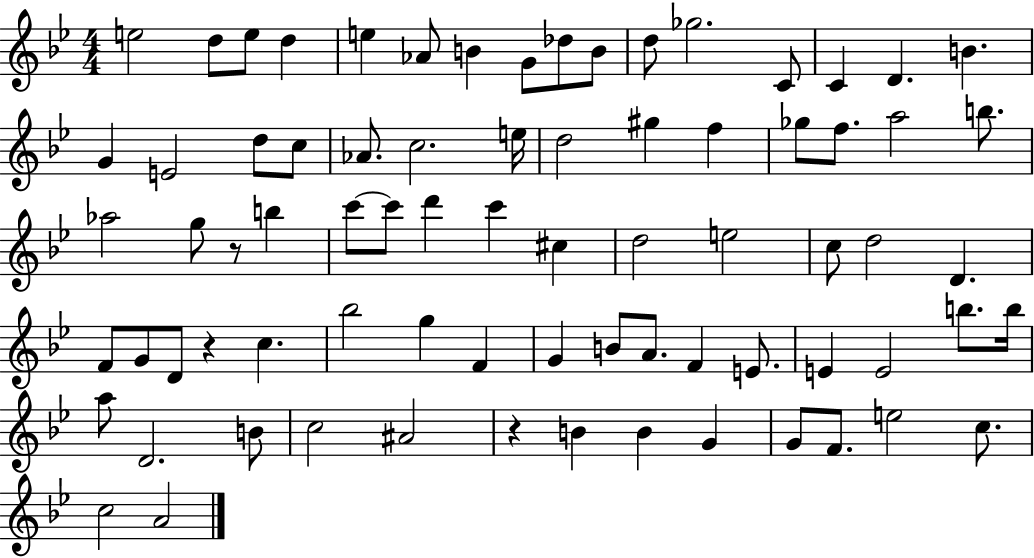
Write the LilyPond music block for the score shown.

{
  \clef treble
  \numericTimeSignature
  \time 4/4
  \key bes \major
  e''2 d''8 e''8 d''4 | e''4 aes'8 b'4 g'8 des''8 b'8 | d''8 ges''2. c'8 | c'4 d'4. b'4. | \break g'4 e'2 d''8 c''8 | aes'8. c''2. e''16 | d''2 gis''4 f''4 | ges''8 f''8. a''2 b''8. | \break aes''2 g''8 r8 b''4 | c'''8~ c'''8 d'''4 c'''4 cis''4 | d''2 e''2 | c''8 d''2 d'4. | \break f'8 g'8 d'8 r4 c''4. | bes''2 g''4 f'4 | g'4 b'8 a'8. f'4 e'8. | e'4 e'2 b''8. b''16 | \break a''8 d'2. b'8 | c''2 ais'2 | r4 b'4 b'4 g'4 | g'8 f'8. e''2 c''8. | \break c''2 a'2 | \bar "|."
}